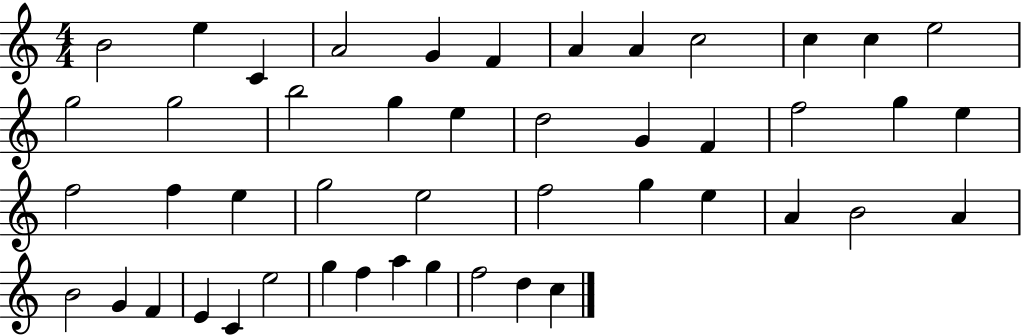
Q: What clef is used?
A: treble